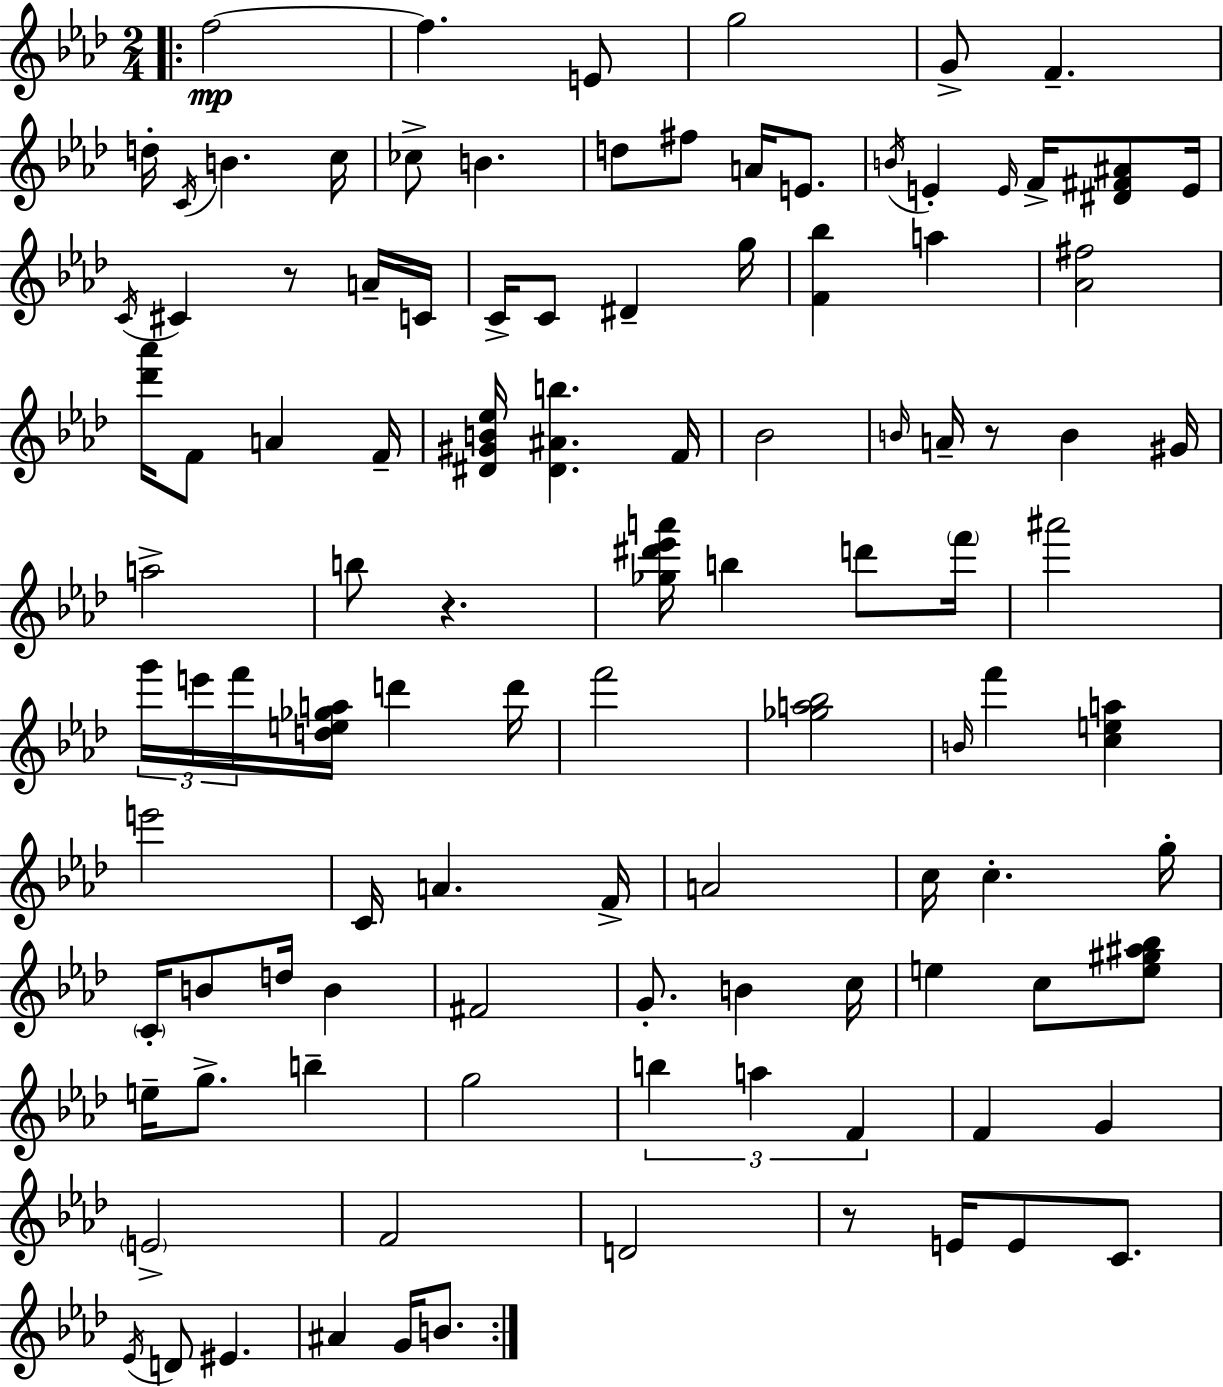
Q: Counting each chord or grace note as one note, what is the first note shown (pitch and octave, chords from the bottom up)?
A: F5